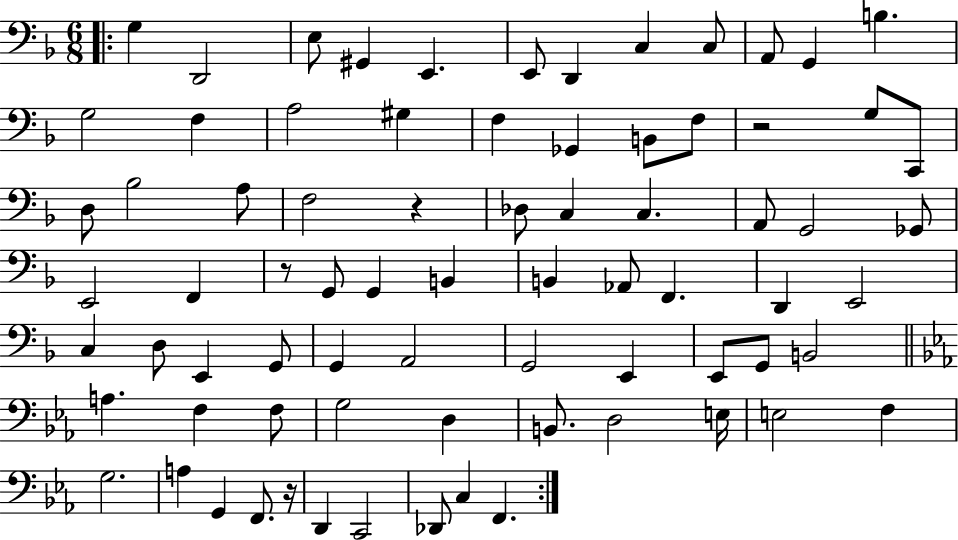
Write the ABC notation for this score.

X:1
T:
M:6/8
L:1/8
K:F clef=bass
|: G,2 D,,4 | E, ^G,,2 E,,3 | E,, D,,2 C,2 C, | A,, G,,2 =B,3 |
G,4 F,2 | A,4 ^G,2 | F,2 _G,,2 =B,, F, | z4 G, C,, |
D, B,4 A, | F,4 z2 | _D, C,2 C,3 | A,, G,,4 _G,, |
E,,4 F,,2 | z G,, G,,2 =B,,2 | =B,,2 _A,, F,,3 | D,,2 E,,4 |
C,2 D, E,,2 G,, | G,,2 A,,4 | G,,4 E,,2 | E,, G,, =B,,4 ||
K:Cm clef=bass
=A,3 F,2 F, | G,4 D,2 | =B,,3/2 D,4 =E,/2 | =E,4 F,2 |
G,6 | =A,2 G,,2 F,,3/2 z/2 | D,,2 C,,4 | _D,, C,2 F,,3 :|